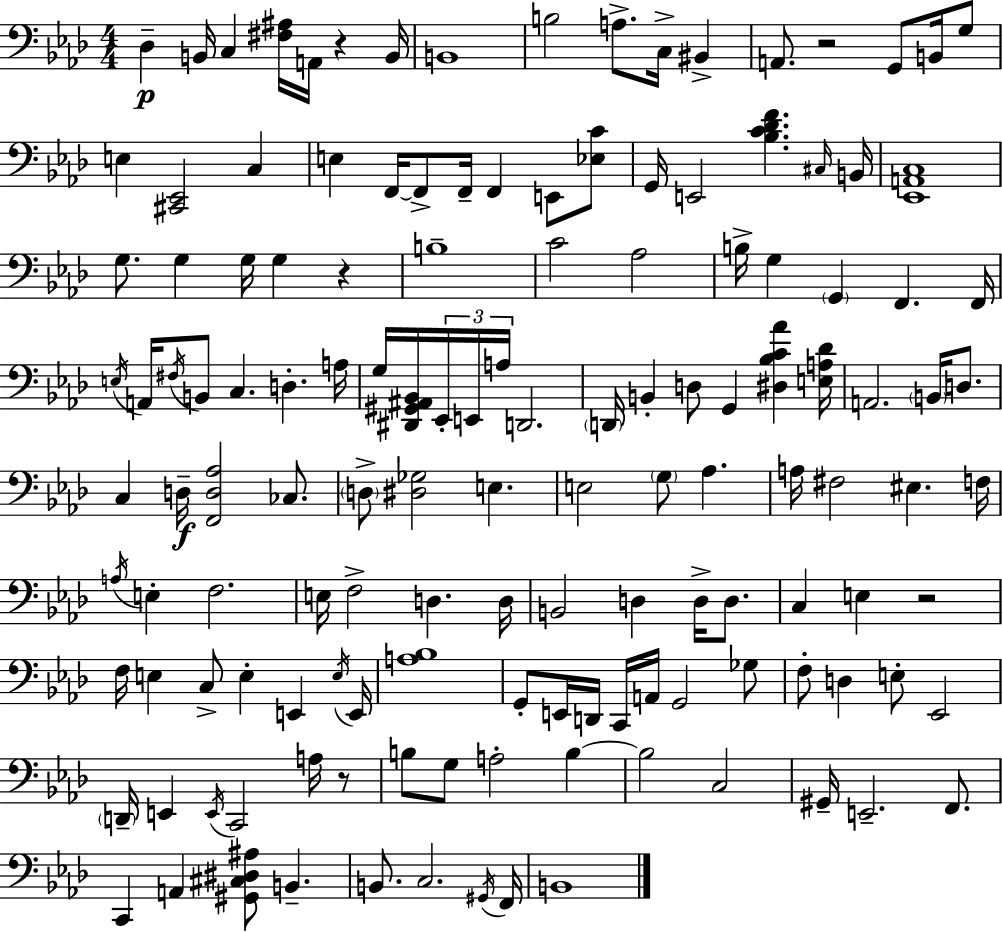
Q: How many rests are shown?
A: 5